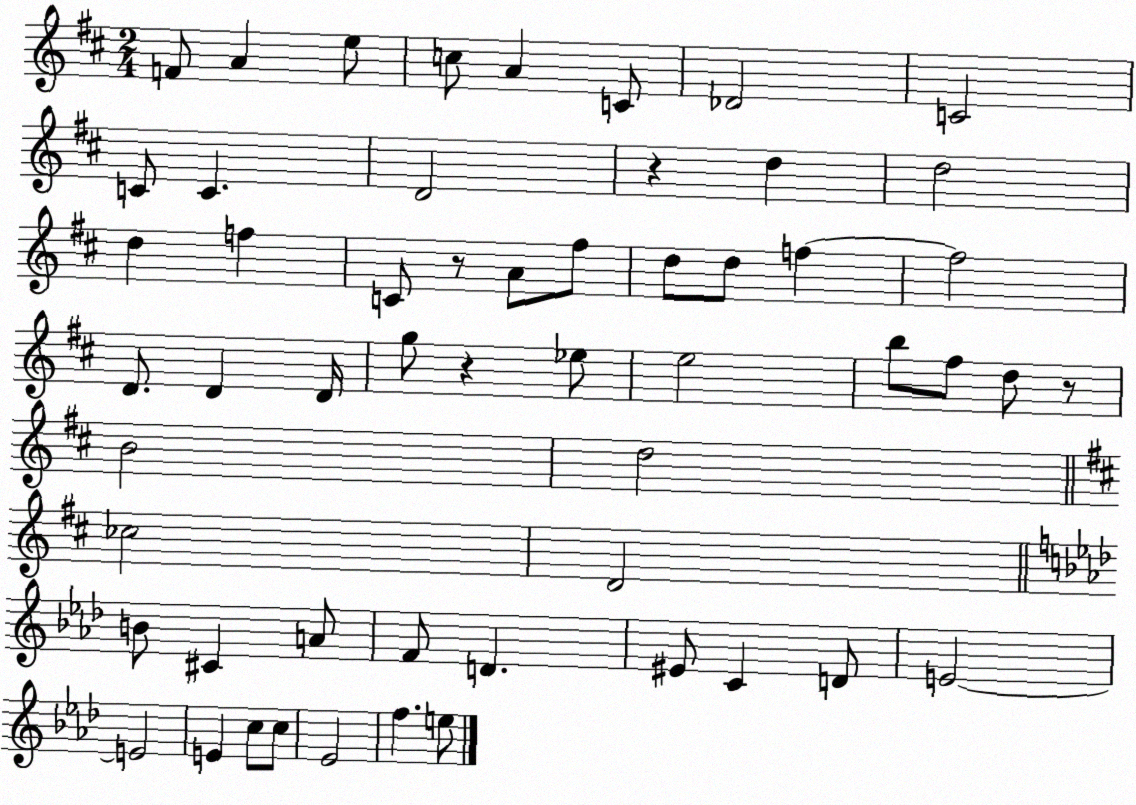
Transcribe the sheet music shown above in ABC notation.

X:1
T:
M:2/4
L:1/8
K:D
=F A2 e | =c A2 =C | _D4 | =C4 |
=C =C3 | D4 | z2 d2 | d4 |
d2 =f2 | =C z A f | d d =f2- | =f4 |
D3/2 D2 D/2 | g z2 _e | e4 | b f d z |
B4 | d4 ||
K:D
_c4 | D4 ||
K:Fm
=B ^C2 =A | F =D3 | ^E C2 =D | =E4- |
=E4 | =E2 c c | E4 | f3 =e |]